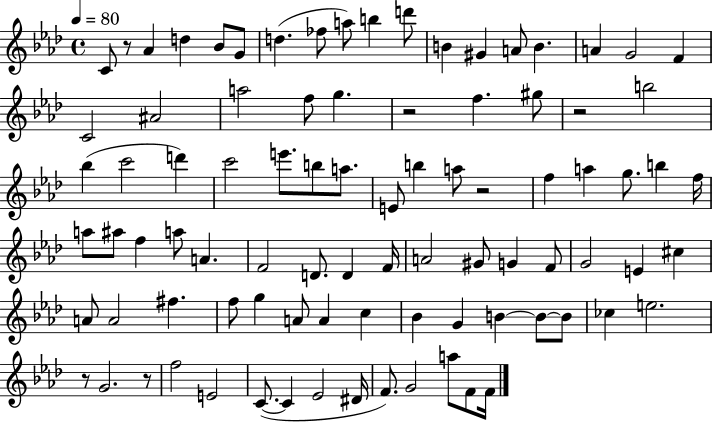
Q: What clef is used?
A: treble